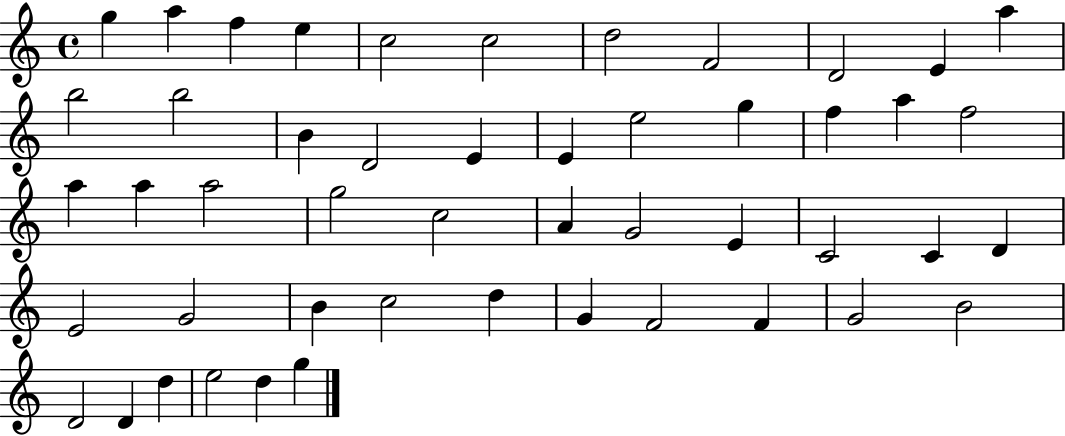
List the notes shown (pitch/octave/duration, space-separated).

G5/q A5/q F5/q E5/q C5/h C5/h D5/h F4/h D4/h E4/q A5/q B5/h B5/h B4/q D4/h E4/q E4/q E5/h G5/q F5/q A5/q F5/h A5/q A5/q A5/h G5/h C5/h A4/q G4/h E4/q C4/h C4/q D4/q E4/h G4/h B4/q C5/h D5/q G4/q F4/h F4/q G4/h B4/h D4/h D4/q D5/q E5/h D5/q G5/q